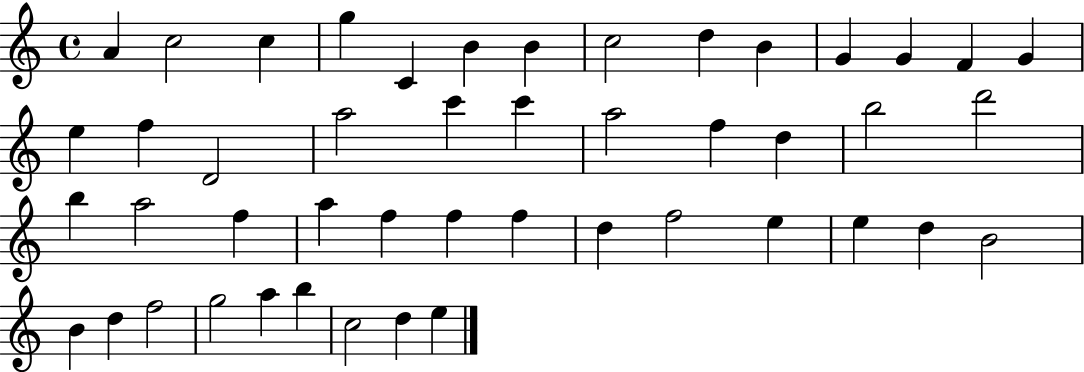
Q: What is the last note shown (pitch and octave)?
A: E5